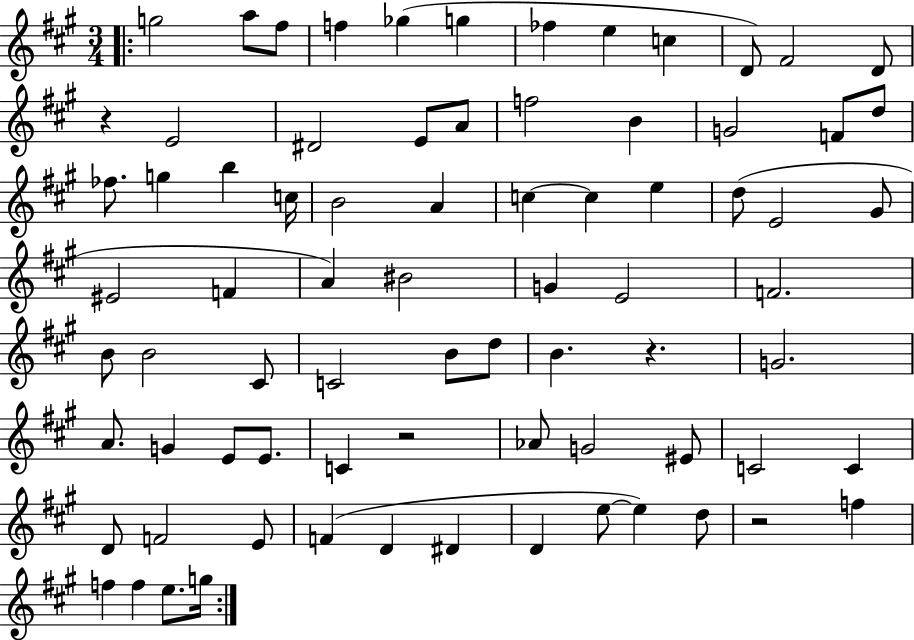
X:1
T:
M:3/4
L:1/8
K:A
|: =g4 a f | =f2 (_g2 =g2 | _f2 e2 =c2 | D) F4 D |
z2 E4 | ^D4 E A | =f4 B2 | =G4 =F d |
_f3/2 =g2 b2 =c/2 | B4 A2 | =c2- =c2 e2 | (d E4 G |
^E4 =F2 | A2) ^B4 | =G2 E4 | =F6 |
B B4 C | =C4 B d | B3 z3 | =G6 |
A3/2 =G2 E E3/2 | =C2 z4 | _A =G4 ^E | =C4 =C2 |
D =F4 E | (=F2 D2 ^D2 | D2 e- e2) d | z4 =f2 |
=f2 =f2 e3/2 =g/2 :|